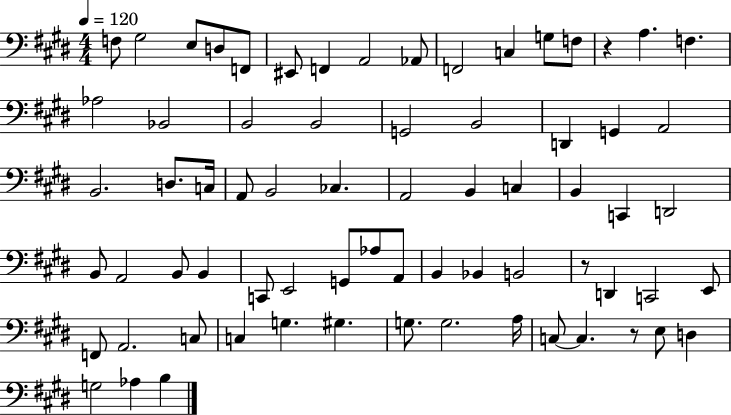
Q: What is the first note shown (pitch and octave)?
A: F3